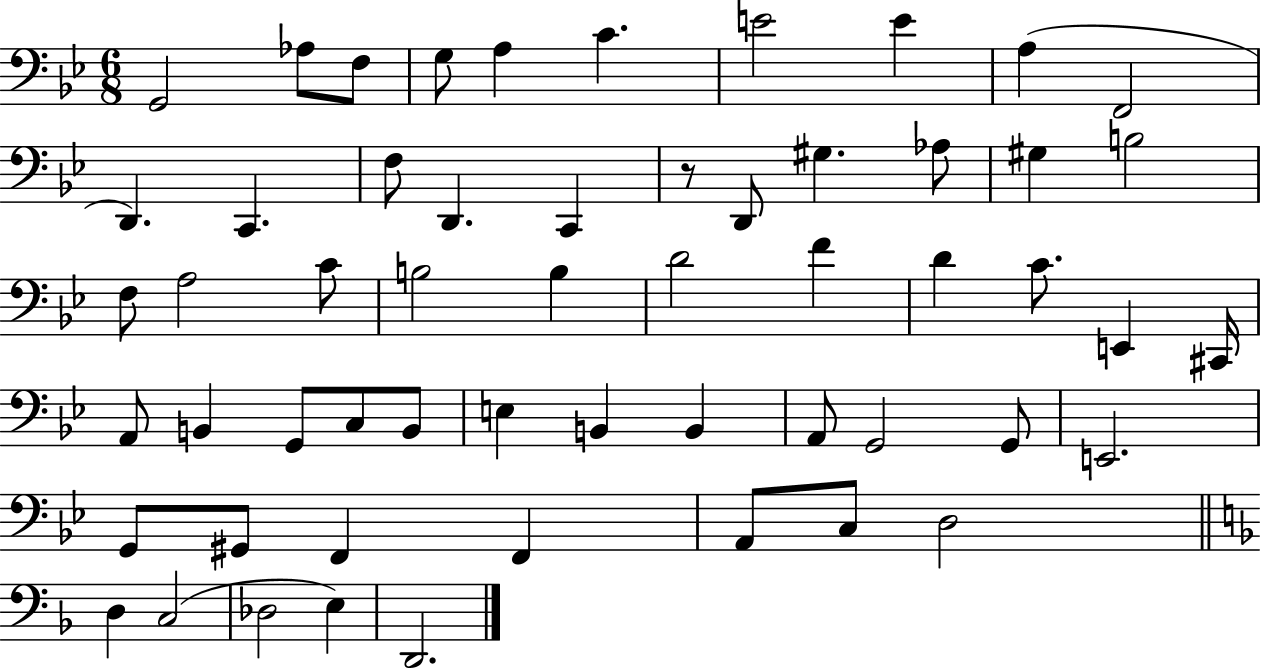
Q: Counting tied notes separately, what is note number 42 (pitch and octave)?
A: G2